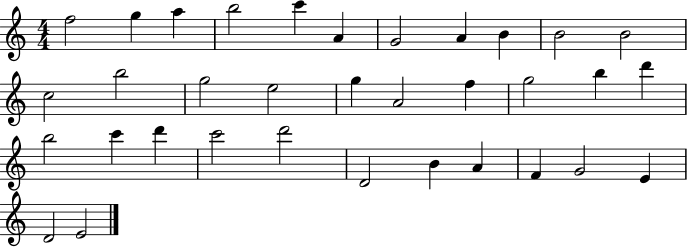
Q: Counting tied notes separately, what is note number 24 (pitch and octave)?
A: D6